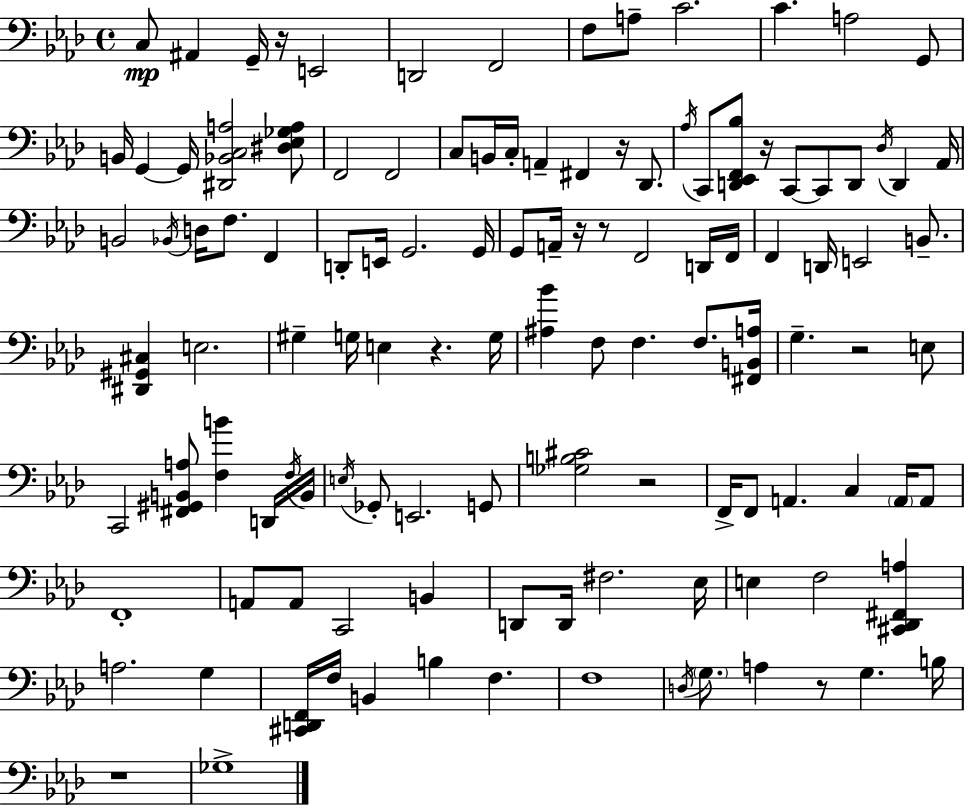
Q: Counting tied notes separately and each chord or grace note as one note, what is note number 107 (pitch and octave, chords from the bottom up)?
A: B3